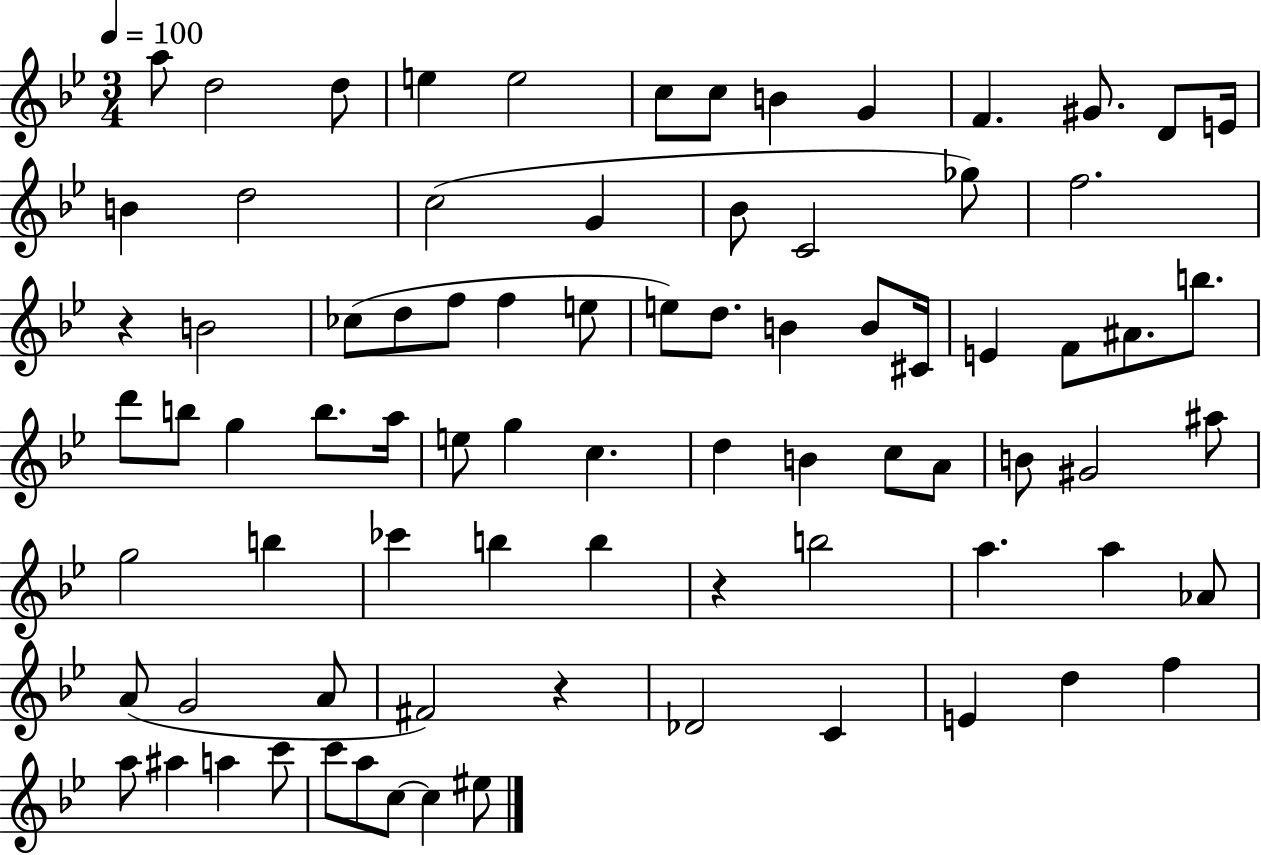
{
  \clef treble
  \numericTimeSignature
  \time 3/4
  \key bes \major
  \tempo 4 = 100
  a''8 d''2 d''8 | e''4 e''2 | c''8 c''8 b'4 g'4 | f'4. gis'8. d'8 e'16 | \break b'4 d''2 | c''2( g'4 | bes'8 c'2 ges''8) | f''2. | \break r4 b'2 | ces''8( d''8 f''8 f''4 e''8 | e''8) d''8. b'4 b'8 cis'16 | e'4 f'8 ais'8. b''8. | \break d'''8 b''8 g''4 b''8. a''16 | e''8 g''4 c''4. | d''4 b'4 c''8 a'8 | b'8 gis'2 ais''8 | \break g''2 b''4 | ces'''4 b''4 b''4 | r4 b''2 | a''4. a''4 aes'8 | \break a'8( g'2 a'8 | fis'2) r4 | des'2 c'4 | e'4 d''4 f''4 | \break a''8 ais''4 a''4 c'''8 | c'''8 a''8 c''8~ c''4 eis''8 | \bar "|."
}